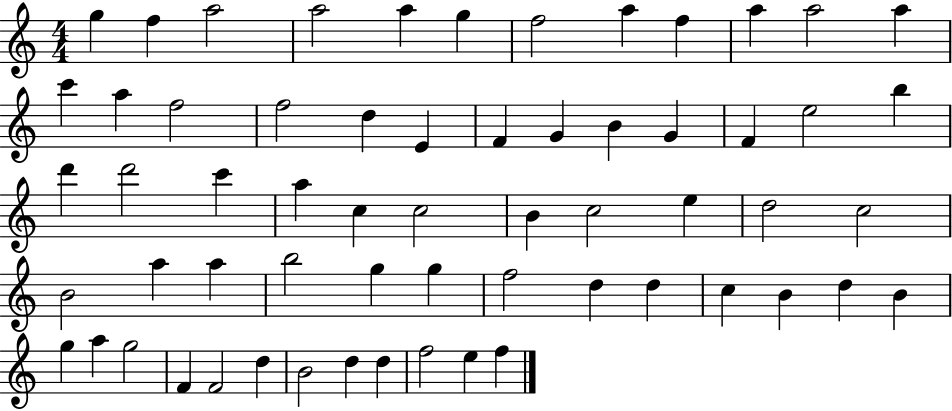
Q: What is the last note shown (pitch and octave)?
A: F5